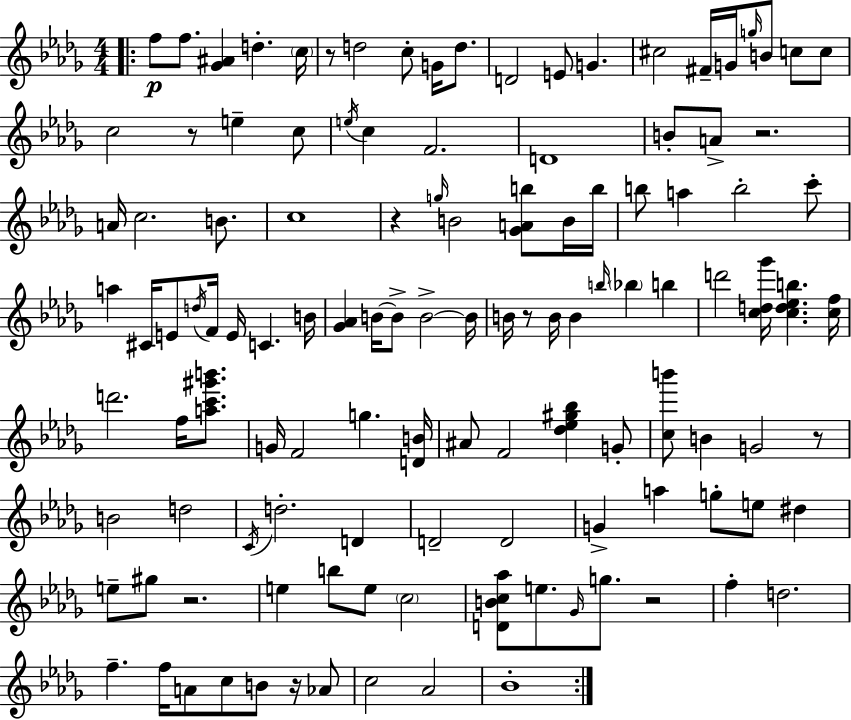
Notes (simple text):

F5/e F5/e. [Gb4,A#4]/q D5/q. C5/s R/e D5/h C5/e G4/s D5/e. D4/h E4/e G4/q. C#5/h F#4/s G4/s {G5/s} B4/e C5/e C5/e C5/h R/e E5/q C5/e {E5/s} C5/q F4/h. D4/w B4/e A4/e R/h. A4/s C5/h. B4/e. C5/w R/q {G5/s} B4/h [Gb4,A4,B5]/e B4/s B5/s B5/e A5/q B5/h C6/e A5/q C#4/s E4/e {D5/s} F4/s E4/s C4/q. B4/s [Gb4,Ab4]/q B4/s B4/e B4/h B4/s B4/s R/e B4/s B4/q {B5/s} Bb5/q B5/q D6/h [C5,D5,Gb6]/s [C5,D5,Eb5,B5]/q. [C5,F5]/s D6/h. F5/s [A5,C6,G#6,B6]/e. G4/s F4/h G5/q. [D4,B4]/s A#4/e F4/h [Db5,Eb5,G#5,Bb5]/q G4/e [C5,B6]/e B4/q G4/h R/e B4/h D5/h {C4/s} D5/h. D4/q D4/h D4/h G4/q A5/q G5/e E5/e D#5/q E5/e G#5/e R/h. E5/q B5/e E5/e C5/h [D4,B4,C5,Ab5]/e E5/e. {Gb4/s} G5/e. R/h F5/q D5/h. F5/q. F5/s A4/e C5/e B4/e R/s Ab4/e C5/h Ab4/h Bb4/w